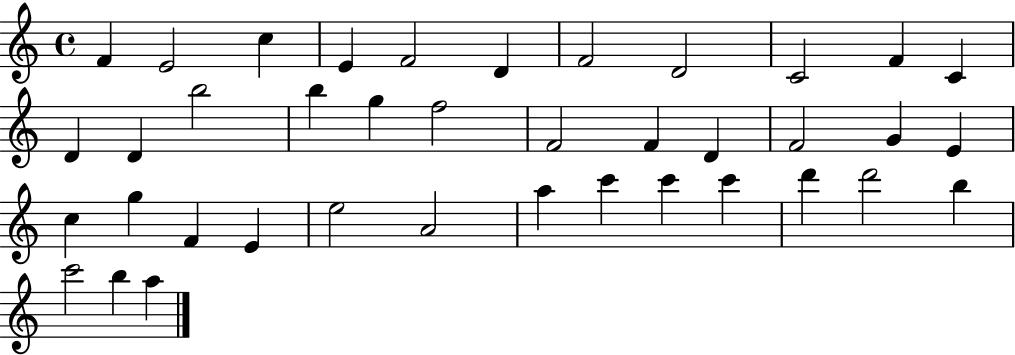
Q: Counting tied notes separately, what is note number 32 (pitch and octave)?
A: C6